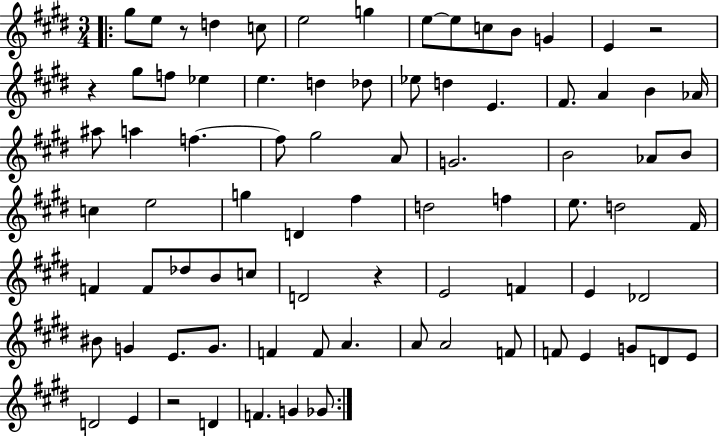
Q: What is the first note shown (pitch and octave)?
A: G#5